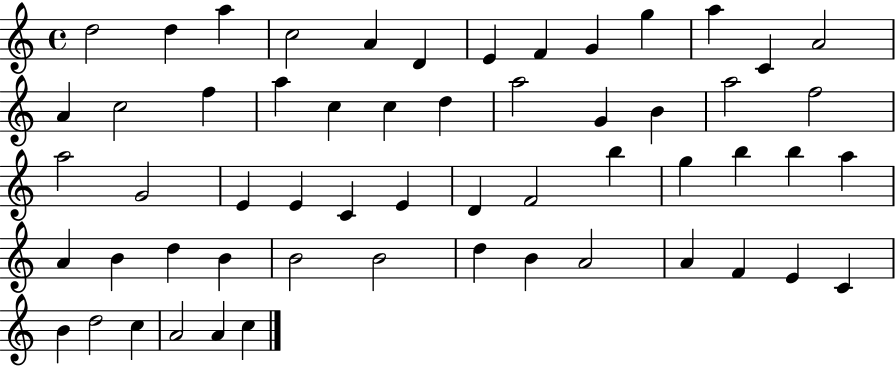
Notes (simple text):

D5/h D5/q A5/q C5/h A4/q D4/q E4/q F4/q G4/q G5/q A5/q C4/q A4/h A4/q C5/h F5/q A5/q C5/q C5/q D5/q A5/h G4/q B4/q A5/h F5/h A5/h G4/h E4/q E4/q C4/q E4/q D4/q F4/h B5/q G5/q B5/q B5/q A5/q A4/q B4/q D5/q B4/q B4/h B4/h D5/q B4/q A4/h A4/q F4/q E4/q C4/q B4/q D5/h C5/q A4/h A4/q C5/q